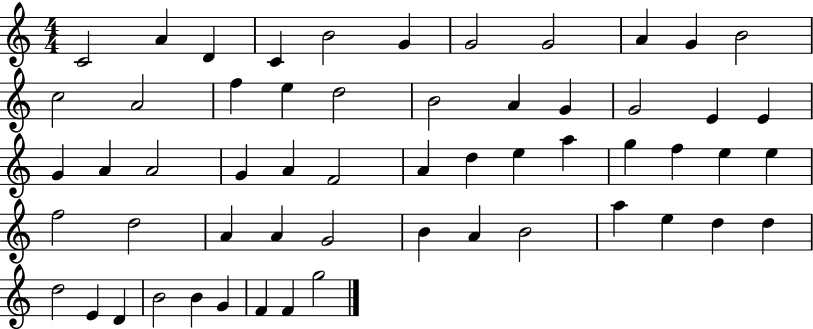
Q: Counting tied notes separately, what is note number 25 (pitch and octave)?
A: A4